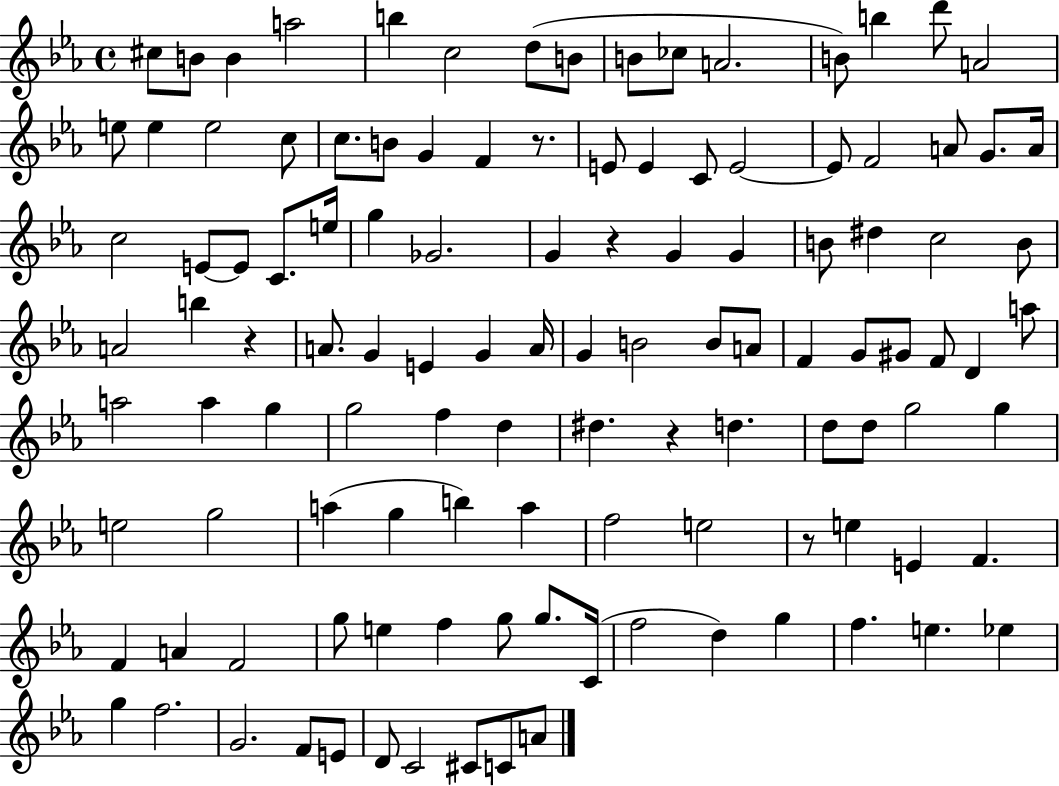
C#5/e B4/e B4/q A5/h B5/q C5/h D5/e B4/e B4/e Cb5/e A4/h. B4/e B5/q D6/e A4/h E5/e E5/q E5/h C5/e C5/e. B4/e G4/q F4/q R/e. E4/e E4/q C4/e E4/h E4/e F4/h A4/e G4/e. A4/s C5/h E4/e E4/e C4/e. E5/s G5/q Gb4/h. G4/q R/q G4/q G4/q B4/e D#5/q C5/h B4/e A4/h B5/q R/q A4/e. G4/q E4/q G4/q A4/s G4/q B4/h B4/e A4/e F4/q G4/e G#4/e F4/e D4/q A5/e A5/h A5/q G5/q G5/h F5/q D5/q D#5/q. R/q D5/q. D5/e D5/e G5/h G5/q E5/h G5/h A5/q G5/q B5/q A5/q F5/h E5/h R/e E5/q E4/q F4/q. F4/q A4/q F4/h G5/e E5/q F5/q G5/e G5/e. C4/s F5/h D5/q G5/q F5/q. E5/q. Eb5/q G5/q F5/h. G4/h. F4/e E4/e D4/e C4/h C#4/e C4/e A4/e